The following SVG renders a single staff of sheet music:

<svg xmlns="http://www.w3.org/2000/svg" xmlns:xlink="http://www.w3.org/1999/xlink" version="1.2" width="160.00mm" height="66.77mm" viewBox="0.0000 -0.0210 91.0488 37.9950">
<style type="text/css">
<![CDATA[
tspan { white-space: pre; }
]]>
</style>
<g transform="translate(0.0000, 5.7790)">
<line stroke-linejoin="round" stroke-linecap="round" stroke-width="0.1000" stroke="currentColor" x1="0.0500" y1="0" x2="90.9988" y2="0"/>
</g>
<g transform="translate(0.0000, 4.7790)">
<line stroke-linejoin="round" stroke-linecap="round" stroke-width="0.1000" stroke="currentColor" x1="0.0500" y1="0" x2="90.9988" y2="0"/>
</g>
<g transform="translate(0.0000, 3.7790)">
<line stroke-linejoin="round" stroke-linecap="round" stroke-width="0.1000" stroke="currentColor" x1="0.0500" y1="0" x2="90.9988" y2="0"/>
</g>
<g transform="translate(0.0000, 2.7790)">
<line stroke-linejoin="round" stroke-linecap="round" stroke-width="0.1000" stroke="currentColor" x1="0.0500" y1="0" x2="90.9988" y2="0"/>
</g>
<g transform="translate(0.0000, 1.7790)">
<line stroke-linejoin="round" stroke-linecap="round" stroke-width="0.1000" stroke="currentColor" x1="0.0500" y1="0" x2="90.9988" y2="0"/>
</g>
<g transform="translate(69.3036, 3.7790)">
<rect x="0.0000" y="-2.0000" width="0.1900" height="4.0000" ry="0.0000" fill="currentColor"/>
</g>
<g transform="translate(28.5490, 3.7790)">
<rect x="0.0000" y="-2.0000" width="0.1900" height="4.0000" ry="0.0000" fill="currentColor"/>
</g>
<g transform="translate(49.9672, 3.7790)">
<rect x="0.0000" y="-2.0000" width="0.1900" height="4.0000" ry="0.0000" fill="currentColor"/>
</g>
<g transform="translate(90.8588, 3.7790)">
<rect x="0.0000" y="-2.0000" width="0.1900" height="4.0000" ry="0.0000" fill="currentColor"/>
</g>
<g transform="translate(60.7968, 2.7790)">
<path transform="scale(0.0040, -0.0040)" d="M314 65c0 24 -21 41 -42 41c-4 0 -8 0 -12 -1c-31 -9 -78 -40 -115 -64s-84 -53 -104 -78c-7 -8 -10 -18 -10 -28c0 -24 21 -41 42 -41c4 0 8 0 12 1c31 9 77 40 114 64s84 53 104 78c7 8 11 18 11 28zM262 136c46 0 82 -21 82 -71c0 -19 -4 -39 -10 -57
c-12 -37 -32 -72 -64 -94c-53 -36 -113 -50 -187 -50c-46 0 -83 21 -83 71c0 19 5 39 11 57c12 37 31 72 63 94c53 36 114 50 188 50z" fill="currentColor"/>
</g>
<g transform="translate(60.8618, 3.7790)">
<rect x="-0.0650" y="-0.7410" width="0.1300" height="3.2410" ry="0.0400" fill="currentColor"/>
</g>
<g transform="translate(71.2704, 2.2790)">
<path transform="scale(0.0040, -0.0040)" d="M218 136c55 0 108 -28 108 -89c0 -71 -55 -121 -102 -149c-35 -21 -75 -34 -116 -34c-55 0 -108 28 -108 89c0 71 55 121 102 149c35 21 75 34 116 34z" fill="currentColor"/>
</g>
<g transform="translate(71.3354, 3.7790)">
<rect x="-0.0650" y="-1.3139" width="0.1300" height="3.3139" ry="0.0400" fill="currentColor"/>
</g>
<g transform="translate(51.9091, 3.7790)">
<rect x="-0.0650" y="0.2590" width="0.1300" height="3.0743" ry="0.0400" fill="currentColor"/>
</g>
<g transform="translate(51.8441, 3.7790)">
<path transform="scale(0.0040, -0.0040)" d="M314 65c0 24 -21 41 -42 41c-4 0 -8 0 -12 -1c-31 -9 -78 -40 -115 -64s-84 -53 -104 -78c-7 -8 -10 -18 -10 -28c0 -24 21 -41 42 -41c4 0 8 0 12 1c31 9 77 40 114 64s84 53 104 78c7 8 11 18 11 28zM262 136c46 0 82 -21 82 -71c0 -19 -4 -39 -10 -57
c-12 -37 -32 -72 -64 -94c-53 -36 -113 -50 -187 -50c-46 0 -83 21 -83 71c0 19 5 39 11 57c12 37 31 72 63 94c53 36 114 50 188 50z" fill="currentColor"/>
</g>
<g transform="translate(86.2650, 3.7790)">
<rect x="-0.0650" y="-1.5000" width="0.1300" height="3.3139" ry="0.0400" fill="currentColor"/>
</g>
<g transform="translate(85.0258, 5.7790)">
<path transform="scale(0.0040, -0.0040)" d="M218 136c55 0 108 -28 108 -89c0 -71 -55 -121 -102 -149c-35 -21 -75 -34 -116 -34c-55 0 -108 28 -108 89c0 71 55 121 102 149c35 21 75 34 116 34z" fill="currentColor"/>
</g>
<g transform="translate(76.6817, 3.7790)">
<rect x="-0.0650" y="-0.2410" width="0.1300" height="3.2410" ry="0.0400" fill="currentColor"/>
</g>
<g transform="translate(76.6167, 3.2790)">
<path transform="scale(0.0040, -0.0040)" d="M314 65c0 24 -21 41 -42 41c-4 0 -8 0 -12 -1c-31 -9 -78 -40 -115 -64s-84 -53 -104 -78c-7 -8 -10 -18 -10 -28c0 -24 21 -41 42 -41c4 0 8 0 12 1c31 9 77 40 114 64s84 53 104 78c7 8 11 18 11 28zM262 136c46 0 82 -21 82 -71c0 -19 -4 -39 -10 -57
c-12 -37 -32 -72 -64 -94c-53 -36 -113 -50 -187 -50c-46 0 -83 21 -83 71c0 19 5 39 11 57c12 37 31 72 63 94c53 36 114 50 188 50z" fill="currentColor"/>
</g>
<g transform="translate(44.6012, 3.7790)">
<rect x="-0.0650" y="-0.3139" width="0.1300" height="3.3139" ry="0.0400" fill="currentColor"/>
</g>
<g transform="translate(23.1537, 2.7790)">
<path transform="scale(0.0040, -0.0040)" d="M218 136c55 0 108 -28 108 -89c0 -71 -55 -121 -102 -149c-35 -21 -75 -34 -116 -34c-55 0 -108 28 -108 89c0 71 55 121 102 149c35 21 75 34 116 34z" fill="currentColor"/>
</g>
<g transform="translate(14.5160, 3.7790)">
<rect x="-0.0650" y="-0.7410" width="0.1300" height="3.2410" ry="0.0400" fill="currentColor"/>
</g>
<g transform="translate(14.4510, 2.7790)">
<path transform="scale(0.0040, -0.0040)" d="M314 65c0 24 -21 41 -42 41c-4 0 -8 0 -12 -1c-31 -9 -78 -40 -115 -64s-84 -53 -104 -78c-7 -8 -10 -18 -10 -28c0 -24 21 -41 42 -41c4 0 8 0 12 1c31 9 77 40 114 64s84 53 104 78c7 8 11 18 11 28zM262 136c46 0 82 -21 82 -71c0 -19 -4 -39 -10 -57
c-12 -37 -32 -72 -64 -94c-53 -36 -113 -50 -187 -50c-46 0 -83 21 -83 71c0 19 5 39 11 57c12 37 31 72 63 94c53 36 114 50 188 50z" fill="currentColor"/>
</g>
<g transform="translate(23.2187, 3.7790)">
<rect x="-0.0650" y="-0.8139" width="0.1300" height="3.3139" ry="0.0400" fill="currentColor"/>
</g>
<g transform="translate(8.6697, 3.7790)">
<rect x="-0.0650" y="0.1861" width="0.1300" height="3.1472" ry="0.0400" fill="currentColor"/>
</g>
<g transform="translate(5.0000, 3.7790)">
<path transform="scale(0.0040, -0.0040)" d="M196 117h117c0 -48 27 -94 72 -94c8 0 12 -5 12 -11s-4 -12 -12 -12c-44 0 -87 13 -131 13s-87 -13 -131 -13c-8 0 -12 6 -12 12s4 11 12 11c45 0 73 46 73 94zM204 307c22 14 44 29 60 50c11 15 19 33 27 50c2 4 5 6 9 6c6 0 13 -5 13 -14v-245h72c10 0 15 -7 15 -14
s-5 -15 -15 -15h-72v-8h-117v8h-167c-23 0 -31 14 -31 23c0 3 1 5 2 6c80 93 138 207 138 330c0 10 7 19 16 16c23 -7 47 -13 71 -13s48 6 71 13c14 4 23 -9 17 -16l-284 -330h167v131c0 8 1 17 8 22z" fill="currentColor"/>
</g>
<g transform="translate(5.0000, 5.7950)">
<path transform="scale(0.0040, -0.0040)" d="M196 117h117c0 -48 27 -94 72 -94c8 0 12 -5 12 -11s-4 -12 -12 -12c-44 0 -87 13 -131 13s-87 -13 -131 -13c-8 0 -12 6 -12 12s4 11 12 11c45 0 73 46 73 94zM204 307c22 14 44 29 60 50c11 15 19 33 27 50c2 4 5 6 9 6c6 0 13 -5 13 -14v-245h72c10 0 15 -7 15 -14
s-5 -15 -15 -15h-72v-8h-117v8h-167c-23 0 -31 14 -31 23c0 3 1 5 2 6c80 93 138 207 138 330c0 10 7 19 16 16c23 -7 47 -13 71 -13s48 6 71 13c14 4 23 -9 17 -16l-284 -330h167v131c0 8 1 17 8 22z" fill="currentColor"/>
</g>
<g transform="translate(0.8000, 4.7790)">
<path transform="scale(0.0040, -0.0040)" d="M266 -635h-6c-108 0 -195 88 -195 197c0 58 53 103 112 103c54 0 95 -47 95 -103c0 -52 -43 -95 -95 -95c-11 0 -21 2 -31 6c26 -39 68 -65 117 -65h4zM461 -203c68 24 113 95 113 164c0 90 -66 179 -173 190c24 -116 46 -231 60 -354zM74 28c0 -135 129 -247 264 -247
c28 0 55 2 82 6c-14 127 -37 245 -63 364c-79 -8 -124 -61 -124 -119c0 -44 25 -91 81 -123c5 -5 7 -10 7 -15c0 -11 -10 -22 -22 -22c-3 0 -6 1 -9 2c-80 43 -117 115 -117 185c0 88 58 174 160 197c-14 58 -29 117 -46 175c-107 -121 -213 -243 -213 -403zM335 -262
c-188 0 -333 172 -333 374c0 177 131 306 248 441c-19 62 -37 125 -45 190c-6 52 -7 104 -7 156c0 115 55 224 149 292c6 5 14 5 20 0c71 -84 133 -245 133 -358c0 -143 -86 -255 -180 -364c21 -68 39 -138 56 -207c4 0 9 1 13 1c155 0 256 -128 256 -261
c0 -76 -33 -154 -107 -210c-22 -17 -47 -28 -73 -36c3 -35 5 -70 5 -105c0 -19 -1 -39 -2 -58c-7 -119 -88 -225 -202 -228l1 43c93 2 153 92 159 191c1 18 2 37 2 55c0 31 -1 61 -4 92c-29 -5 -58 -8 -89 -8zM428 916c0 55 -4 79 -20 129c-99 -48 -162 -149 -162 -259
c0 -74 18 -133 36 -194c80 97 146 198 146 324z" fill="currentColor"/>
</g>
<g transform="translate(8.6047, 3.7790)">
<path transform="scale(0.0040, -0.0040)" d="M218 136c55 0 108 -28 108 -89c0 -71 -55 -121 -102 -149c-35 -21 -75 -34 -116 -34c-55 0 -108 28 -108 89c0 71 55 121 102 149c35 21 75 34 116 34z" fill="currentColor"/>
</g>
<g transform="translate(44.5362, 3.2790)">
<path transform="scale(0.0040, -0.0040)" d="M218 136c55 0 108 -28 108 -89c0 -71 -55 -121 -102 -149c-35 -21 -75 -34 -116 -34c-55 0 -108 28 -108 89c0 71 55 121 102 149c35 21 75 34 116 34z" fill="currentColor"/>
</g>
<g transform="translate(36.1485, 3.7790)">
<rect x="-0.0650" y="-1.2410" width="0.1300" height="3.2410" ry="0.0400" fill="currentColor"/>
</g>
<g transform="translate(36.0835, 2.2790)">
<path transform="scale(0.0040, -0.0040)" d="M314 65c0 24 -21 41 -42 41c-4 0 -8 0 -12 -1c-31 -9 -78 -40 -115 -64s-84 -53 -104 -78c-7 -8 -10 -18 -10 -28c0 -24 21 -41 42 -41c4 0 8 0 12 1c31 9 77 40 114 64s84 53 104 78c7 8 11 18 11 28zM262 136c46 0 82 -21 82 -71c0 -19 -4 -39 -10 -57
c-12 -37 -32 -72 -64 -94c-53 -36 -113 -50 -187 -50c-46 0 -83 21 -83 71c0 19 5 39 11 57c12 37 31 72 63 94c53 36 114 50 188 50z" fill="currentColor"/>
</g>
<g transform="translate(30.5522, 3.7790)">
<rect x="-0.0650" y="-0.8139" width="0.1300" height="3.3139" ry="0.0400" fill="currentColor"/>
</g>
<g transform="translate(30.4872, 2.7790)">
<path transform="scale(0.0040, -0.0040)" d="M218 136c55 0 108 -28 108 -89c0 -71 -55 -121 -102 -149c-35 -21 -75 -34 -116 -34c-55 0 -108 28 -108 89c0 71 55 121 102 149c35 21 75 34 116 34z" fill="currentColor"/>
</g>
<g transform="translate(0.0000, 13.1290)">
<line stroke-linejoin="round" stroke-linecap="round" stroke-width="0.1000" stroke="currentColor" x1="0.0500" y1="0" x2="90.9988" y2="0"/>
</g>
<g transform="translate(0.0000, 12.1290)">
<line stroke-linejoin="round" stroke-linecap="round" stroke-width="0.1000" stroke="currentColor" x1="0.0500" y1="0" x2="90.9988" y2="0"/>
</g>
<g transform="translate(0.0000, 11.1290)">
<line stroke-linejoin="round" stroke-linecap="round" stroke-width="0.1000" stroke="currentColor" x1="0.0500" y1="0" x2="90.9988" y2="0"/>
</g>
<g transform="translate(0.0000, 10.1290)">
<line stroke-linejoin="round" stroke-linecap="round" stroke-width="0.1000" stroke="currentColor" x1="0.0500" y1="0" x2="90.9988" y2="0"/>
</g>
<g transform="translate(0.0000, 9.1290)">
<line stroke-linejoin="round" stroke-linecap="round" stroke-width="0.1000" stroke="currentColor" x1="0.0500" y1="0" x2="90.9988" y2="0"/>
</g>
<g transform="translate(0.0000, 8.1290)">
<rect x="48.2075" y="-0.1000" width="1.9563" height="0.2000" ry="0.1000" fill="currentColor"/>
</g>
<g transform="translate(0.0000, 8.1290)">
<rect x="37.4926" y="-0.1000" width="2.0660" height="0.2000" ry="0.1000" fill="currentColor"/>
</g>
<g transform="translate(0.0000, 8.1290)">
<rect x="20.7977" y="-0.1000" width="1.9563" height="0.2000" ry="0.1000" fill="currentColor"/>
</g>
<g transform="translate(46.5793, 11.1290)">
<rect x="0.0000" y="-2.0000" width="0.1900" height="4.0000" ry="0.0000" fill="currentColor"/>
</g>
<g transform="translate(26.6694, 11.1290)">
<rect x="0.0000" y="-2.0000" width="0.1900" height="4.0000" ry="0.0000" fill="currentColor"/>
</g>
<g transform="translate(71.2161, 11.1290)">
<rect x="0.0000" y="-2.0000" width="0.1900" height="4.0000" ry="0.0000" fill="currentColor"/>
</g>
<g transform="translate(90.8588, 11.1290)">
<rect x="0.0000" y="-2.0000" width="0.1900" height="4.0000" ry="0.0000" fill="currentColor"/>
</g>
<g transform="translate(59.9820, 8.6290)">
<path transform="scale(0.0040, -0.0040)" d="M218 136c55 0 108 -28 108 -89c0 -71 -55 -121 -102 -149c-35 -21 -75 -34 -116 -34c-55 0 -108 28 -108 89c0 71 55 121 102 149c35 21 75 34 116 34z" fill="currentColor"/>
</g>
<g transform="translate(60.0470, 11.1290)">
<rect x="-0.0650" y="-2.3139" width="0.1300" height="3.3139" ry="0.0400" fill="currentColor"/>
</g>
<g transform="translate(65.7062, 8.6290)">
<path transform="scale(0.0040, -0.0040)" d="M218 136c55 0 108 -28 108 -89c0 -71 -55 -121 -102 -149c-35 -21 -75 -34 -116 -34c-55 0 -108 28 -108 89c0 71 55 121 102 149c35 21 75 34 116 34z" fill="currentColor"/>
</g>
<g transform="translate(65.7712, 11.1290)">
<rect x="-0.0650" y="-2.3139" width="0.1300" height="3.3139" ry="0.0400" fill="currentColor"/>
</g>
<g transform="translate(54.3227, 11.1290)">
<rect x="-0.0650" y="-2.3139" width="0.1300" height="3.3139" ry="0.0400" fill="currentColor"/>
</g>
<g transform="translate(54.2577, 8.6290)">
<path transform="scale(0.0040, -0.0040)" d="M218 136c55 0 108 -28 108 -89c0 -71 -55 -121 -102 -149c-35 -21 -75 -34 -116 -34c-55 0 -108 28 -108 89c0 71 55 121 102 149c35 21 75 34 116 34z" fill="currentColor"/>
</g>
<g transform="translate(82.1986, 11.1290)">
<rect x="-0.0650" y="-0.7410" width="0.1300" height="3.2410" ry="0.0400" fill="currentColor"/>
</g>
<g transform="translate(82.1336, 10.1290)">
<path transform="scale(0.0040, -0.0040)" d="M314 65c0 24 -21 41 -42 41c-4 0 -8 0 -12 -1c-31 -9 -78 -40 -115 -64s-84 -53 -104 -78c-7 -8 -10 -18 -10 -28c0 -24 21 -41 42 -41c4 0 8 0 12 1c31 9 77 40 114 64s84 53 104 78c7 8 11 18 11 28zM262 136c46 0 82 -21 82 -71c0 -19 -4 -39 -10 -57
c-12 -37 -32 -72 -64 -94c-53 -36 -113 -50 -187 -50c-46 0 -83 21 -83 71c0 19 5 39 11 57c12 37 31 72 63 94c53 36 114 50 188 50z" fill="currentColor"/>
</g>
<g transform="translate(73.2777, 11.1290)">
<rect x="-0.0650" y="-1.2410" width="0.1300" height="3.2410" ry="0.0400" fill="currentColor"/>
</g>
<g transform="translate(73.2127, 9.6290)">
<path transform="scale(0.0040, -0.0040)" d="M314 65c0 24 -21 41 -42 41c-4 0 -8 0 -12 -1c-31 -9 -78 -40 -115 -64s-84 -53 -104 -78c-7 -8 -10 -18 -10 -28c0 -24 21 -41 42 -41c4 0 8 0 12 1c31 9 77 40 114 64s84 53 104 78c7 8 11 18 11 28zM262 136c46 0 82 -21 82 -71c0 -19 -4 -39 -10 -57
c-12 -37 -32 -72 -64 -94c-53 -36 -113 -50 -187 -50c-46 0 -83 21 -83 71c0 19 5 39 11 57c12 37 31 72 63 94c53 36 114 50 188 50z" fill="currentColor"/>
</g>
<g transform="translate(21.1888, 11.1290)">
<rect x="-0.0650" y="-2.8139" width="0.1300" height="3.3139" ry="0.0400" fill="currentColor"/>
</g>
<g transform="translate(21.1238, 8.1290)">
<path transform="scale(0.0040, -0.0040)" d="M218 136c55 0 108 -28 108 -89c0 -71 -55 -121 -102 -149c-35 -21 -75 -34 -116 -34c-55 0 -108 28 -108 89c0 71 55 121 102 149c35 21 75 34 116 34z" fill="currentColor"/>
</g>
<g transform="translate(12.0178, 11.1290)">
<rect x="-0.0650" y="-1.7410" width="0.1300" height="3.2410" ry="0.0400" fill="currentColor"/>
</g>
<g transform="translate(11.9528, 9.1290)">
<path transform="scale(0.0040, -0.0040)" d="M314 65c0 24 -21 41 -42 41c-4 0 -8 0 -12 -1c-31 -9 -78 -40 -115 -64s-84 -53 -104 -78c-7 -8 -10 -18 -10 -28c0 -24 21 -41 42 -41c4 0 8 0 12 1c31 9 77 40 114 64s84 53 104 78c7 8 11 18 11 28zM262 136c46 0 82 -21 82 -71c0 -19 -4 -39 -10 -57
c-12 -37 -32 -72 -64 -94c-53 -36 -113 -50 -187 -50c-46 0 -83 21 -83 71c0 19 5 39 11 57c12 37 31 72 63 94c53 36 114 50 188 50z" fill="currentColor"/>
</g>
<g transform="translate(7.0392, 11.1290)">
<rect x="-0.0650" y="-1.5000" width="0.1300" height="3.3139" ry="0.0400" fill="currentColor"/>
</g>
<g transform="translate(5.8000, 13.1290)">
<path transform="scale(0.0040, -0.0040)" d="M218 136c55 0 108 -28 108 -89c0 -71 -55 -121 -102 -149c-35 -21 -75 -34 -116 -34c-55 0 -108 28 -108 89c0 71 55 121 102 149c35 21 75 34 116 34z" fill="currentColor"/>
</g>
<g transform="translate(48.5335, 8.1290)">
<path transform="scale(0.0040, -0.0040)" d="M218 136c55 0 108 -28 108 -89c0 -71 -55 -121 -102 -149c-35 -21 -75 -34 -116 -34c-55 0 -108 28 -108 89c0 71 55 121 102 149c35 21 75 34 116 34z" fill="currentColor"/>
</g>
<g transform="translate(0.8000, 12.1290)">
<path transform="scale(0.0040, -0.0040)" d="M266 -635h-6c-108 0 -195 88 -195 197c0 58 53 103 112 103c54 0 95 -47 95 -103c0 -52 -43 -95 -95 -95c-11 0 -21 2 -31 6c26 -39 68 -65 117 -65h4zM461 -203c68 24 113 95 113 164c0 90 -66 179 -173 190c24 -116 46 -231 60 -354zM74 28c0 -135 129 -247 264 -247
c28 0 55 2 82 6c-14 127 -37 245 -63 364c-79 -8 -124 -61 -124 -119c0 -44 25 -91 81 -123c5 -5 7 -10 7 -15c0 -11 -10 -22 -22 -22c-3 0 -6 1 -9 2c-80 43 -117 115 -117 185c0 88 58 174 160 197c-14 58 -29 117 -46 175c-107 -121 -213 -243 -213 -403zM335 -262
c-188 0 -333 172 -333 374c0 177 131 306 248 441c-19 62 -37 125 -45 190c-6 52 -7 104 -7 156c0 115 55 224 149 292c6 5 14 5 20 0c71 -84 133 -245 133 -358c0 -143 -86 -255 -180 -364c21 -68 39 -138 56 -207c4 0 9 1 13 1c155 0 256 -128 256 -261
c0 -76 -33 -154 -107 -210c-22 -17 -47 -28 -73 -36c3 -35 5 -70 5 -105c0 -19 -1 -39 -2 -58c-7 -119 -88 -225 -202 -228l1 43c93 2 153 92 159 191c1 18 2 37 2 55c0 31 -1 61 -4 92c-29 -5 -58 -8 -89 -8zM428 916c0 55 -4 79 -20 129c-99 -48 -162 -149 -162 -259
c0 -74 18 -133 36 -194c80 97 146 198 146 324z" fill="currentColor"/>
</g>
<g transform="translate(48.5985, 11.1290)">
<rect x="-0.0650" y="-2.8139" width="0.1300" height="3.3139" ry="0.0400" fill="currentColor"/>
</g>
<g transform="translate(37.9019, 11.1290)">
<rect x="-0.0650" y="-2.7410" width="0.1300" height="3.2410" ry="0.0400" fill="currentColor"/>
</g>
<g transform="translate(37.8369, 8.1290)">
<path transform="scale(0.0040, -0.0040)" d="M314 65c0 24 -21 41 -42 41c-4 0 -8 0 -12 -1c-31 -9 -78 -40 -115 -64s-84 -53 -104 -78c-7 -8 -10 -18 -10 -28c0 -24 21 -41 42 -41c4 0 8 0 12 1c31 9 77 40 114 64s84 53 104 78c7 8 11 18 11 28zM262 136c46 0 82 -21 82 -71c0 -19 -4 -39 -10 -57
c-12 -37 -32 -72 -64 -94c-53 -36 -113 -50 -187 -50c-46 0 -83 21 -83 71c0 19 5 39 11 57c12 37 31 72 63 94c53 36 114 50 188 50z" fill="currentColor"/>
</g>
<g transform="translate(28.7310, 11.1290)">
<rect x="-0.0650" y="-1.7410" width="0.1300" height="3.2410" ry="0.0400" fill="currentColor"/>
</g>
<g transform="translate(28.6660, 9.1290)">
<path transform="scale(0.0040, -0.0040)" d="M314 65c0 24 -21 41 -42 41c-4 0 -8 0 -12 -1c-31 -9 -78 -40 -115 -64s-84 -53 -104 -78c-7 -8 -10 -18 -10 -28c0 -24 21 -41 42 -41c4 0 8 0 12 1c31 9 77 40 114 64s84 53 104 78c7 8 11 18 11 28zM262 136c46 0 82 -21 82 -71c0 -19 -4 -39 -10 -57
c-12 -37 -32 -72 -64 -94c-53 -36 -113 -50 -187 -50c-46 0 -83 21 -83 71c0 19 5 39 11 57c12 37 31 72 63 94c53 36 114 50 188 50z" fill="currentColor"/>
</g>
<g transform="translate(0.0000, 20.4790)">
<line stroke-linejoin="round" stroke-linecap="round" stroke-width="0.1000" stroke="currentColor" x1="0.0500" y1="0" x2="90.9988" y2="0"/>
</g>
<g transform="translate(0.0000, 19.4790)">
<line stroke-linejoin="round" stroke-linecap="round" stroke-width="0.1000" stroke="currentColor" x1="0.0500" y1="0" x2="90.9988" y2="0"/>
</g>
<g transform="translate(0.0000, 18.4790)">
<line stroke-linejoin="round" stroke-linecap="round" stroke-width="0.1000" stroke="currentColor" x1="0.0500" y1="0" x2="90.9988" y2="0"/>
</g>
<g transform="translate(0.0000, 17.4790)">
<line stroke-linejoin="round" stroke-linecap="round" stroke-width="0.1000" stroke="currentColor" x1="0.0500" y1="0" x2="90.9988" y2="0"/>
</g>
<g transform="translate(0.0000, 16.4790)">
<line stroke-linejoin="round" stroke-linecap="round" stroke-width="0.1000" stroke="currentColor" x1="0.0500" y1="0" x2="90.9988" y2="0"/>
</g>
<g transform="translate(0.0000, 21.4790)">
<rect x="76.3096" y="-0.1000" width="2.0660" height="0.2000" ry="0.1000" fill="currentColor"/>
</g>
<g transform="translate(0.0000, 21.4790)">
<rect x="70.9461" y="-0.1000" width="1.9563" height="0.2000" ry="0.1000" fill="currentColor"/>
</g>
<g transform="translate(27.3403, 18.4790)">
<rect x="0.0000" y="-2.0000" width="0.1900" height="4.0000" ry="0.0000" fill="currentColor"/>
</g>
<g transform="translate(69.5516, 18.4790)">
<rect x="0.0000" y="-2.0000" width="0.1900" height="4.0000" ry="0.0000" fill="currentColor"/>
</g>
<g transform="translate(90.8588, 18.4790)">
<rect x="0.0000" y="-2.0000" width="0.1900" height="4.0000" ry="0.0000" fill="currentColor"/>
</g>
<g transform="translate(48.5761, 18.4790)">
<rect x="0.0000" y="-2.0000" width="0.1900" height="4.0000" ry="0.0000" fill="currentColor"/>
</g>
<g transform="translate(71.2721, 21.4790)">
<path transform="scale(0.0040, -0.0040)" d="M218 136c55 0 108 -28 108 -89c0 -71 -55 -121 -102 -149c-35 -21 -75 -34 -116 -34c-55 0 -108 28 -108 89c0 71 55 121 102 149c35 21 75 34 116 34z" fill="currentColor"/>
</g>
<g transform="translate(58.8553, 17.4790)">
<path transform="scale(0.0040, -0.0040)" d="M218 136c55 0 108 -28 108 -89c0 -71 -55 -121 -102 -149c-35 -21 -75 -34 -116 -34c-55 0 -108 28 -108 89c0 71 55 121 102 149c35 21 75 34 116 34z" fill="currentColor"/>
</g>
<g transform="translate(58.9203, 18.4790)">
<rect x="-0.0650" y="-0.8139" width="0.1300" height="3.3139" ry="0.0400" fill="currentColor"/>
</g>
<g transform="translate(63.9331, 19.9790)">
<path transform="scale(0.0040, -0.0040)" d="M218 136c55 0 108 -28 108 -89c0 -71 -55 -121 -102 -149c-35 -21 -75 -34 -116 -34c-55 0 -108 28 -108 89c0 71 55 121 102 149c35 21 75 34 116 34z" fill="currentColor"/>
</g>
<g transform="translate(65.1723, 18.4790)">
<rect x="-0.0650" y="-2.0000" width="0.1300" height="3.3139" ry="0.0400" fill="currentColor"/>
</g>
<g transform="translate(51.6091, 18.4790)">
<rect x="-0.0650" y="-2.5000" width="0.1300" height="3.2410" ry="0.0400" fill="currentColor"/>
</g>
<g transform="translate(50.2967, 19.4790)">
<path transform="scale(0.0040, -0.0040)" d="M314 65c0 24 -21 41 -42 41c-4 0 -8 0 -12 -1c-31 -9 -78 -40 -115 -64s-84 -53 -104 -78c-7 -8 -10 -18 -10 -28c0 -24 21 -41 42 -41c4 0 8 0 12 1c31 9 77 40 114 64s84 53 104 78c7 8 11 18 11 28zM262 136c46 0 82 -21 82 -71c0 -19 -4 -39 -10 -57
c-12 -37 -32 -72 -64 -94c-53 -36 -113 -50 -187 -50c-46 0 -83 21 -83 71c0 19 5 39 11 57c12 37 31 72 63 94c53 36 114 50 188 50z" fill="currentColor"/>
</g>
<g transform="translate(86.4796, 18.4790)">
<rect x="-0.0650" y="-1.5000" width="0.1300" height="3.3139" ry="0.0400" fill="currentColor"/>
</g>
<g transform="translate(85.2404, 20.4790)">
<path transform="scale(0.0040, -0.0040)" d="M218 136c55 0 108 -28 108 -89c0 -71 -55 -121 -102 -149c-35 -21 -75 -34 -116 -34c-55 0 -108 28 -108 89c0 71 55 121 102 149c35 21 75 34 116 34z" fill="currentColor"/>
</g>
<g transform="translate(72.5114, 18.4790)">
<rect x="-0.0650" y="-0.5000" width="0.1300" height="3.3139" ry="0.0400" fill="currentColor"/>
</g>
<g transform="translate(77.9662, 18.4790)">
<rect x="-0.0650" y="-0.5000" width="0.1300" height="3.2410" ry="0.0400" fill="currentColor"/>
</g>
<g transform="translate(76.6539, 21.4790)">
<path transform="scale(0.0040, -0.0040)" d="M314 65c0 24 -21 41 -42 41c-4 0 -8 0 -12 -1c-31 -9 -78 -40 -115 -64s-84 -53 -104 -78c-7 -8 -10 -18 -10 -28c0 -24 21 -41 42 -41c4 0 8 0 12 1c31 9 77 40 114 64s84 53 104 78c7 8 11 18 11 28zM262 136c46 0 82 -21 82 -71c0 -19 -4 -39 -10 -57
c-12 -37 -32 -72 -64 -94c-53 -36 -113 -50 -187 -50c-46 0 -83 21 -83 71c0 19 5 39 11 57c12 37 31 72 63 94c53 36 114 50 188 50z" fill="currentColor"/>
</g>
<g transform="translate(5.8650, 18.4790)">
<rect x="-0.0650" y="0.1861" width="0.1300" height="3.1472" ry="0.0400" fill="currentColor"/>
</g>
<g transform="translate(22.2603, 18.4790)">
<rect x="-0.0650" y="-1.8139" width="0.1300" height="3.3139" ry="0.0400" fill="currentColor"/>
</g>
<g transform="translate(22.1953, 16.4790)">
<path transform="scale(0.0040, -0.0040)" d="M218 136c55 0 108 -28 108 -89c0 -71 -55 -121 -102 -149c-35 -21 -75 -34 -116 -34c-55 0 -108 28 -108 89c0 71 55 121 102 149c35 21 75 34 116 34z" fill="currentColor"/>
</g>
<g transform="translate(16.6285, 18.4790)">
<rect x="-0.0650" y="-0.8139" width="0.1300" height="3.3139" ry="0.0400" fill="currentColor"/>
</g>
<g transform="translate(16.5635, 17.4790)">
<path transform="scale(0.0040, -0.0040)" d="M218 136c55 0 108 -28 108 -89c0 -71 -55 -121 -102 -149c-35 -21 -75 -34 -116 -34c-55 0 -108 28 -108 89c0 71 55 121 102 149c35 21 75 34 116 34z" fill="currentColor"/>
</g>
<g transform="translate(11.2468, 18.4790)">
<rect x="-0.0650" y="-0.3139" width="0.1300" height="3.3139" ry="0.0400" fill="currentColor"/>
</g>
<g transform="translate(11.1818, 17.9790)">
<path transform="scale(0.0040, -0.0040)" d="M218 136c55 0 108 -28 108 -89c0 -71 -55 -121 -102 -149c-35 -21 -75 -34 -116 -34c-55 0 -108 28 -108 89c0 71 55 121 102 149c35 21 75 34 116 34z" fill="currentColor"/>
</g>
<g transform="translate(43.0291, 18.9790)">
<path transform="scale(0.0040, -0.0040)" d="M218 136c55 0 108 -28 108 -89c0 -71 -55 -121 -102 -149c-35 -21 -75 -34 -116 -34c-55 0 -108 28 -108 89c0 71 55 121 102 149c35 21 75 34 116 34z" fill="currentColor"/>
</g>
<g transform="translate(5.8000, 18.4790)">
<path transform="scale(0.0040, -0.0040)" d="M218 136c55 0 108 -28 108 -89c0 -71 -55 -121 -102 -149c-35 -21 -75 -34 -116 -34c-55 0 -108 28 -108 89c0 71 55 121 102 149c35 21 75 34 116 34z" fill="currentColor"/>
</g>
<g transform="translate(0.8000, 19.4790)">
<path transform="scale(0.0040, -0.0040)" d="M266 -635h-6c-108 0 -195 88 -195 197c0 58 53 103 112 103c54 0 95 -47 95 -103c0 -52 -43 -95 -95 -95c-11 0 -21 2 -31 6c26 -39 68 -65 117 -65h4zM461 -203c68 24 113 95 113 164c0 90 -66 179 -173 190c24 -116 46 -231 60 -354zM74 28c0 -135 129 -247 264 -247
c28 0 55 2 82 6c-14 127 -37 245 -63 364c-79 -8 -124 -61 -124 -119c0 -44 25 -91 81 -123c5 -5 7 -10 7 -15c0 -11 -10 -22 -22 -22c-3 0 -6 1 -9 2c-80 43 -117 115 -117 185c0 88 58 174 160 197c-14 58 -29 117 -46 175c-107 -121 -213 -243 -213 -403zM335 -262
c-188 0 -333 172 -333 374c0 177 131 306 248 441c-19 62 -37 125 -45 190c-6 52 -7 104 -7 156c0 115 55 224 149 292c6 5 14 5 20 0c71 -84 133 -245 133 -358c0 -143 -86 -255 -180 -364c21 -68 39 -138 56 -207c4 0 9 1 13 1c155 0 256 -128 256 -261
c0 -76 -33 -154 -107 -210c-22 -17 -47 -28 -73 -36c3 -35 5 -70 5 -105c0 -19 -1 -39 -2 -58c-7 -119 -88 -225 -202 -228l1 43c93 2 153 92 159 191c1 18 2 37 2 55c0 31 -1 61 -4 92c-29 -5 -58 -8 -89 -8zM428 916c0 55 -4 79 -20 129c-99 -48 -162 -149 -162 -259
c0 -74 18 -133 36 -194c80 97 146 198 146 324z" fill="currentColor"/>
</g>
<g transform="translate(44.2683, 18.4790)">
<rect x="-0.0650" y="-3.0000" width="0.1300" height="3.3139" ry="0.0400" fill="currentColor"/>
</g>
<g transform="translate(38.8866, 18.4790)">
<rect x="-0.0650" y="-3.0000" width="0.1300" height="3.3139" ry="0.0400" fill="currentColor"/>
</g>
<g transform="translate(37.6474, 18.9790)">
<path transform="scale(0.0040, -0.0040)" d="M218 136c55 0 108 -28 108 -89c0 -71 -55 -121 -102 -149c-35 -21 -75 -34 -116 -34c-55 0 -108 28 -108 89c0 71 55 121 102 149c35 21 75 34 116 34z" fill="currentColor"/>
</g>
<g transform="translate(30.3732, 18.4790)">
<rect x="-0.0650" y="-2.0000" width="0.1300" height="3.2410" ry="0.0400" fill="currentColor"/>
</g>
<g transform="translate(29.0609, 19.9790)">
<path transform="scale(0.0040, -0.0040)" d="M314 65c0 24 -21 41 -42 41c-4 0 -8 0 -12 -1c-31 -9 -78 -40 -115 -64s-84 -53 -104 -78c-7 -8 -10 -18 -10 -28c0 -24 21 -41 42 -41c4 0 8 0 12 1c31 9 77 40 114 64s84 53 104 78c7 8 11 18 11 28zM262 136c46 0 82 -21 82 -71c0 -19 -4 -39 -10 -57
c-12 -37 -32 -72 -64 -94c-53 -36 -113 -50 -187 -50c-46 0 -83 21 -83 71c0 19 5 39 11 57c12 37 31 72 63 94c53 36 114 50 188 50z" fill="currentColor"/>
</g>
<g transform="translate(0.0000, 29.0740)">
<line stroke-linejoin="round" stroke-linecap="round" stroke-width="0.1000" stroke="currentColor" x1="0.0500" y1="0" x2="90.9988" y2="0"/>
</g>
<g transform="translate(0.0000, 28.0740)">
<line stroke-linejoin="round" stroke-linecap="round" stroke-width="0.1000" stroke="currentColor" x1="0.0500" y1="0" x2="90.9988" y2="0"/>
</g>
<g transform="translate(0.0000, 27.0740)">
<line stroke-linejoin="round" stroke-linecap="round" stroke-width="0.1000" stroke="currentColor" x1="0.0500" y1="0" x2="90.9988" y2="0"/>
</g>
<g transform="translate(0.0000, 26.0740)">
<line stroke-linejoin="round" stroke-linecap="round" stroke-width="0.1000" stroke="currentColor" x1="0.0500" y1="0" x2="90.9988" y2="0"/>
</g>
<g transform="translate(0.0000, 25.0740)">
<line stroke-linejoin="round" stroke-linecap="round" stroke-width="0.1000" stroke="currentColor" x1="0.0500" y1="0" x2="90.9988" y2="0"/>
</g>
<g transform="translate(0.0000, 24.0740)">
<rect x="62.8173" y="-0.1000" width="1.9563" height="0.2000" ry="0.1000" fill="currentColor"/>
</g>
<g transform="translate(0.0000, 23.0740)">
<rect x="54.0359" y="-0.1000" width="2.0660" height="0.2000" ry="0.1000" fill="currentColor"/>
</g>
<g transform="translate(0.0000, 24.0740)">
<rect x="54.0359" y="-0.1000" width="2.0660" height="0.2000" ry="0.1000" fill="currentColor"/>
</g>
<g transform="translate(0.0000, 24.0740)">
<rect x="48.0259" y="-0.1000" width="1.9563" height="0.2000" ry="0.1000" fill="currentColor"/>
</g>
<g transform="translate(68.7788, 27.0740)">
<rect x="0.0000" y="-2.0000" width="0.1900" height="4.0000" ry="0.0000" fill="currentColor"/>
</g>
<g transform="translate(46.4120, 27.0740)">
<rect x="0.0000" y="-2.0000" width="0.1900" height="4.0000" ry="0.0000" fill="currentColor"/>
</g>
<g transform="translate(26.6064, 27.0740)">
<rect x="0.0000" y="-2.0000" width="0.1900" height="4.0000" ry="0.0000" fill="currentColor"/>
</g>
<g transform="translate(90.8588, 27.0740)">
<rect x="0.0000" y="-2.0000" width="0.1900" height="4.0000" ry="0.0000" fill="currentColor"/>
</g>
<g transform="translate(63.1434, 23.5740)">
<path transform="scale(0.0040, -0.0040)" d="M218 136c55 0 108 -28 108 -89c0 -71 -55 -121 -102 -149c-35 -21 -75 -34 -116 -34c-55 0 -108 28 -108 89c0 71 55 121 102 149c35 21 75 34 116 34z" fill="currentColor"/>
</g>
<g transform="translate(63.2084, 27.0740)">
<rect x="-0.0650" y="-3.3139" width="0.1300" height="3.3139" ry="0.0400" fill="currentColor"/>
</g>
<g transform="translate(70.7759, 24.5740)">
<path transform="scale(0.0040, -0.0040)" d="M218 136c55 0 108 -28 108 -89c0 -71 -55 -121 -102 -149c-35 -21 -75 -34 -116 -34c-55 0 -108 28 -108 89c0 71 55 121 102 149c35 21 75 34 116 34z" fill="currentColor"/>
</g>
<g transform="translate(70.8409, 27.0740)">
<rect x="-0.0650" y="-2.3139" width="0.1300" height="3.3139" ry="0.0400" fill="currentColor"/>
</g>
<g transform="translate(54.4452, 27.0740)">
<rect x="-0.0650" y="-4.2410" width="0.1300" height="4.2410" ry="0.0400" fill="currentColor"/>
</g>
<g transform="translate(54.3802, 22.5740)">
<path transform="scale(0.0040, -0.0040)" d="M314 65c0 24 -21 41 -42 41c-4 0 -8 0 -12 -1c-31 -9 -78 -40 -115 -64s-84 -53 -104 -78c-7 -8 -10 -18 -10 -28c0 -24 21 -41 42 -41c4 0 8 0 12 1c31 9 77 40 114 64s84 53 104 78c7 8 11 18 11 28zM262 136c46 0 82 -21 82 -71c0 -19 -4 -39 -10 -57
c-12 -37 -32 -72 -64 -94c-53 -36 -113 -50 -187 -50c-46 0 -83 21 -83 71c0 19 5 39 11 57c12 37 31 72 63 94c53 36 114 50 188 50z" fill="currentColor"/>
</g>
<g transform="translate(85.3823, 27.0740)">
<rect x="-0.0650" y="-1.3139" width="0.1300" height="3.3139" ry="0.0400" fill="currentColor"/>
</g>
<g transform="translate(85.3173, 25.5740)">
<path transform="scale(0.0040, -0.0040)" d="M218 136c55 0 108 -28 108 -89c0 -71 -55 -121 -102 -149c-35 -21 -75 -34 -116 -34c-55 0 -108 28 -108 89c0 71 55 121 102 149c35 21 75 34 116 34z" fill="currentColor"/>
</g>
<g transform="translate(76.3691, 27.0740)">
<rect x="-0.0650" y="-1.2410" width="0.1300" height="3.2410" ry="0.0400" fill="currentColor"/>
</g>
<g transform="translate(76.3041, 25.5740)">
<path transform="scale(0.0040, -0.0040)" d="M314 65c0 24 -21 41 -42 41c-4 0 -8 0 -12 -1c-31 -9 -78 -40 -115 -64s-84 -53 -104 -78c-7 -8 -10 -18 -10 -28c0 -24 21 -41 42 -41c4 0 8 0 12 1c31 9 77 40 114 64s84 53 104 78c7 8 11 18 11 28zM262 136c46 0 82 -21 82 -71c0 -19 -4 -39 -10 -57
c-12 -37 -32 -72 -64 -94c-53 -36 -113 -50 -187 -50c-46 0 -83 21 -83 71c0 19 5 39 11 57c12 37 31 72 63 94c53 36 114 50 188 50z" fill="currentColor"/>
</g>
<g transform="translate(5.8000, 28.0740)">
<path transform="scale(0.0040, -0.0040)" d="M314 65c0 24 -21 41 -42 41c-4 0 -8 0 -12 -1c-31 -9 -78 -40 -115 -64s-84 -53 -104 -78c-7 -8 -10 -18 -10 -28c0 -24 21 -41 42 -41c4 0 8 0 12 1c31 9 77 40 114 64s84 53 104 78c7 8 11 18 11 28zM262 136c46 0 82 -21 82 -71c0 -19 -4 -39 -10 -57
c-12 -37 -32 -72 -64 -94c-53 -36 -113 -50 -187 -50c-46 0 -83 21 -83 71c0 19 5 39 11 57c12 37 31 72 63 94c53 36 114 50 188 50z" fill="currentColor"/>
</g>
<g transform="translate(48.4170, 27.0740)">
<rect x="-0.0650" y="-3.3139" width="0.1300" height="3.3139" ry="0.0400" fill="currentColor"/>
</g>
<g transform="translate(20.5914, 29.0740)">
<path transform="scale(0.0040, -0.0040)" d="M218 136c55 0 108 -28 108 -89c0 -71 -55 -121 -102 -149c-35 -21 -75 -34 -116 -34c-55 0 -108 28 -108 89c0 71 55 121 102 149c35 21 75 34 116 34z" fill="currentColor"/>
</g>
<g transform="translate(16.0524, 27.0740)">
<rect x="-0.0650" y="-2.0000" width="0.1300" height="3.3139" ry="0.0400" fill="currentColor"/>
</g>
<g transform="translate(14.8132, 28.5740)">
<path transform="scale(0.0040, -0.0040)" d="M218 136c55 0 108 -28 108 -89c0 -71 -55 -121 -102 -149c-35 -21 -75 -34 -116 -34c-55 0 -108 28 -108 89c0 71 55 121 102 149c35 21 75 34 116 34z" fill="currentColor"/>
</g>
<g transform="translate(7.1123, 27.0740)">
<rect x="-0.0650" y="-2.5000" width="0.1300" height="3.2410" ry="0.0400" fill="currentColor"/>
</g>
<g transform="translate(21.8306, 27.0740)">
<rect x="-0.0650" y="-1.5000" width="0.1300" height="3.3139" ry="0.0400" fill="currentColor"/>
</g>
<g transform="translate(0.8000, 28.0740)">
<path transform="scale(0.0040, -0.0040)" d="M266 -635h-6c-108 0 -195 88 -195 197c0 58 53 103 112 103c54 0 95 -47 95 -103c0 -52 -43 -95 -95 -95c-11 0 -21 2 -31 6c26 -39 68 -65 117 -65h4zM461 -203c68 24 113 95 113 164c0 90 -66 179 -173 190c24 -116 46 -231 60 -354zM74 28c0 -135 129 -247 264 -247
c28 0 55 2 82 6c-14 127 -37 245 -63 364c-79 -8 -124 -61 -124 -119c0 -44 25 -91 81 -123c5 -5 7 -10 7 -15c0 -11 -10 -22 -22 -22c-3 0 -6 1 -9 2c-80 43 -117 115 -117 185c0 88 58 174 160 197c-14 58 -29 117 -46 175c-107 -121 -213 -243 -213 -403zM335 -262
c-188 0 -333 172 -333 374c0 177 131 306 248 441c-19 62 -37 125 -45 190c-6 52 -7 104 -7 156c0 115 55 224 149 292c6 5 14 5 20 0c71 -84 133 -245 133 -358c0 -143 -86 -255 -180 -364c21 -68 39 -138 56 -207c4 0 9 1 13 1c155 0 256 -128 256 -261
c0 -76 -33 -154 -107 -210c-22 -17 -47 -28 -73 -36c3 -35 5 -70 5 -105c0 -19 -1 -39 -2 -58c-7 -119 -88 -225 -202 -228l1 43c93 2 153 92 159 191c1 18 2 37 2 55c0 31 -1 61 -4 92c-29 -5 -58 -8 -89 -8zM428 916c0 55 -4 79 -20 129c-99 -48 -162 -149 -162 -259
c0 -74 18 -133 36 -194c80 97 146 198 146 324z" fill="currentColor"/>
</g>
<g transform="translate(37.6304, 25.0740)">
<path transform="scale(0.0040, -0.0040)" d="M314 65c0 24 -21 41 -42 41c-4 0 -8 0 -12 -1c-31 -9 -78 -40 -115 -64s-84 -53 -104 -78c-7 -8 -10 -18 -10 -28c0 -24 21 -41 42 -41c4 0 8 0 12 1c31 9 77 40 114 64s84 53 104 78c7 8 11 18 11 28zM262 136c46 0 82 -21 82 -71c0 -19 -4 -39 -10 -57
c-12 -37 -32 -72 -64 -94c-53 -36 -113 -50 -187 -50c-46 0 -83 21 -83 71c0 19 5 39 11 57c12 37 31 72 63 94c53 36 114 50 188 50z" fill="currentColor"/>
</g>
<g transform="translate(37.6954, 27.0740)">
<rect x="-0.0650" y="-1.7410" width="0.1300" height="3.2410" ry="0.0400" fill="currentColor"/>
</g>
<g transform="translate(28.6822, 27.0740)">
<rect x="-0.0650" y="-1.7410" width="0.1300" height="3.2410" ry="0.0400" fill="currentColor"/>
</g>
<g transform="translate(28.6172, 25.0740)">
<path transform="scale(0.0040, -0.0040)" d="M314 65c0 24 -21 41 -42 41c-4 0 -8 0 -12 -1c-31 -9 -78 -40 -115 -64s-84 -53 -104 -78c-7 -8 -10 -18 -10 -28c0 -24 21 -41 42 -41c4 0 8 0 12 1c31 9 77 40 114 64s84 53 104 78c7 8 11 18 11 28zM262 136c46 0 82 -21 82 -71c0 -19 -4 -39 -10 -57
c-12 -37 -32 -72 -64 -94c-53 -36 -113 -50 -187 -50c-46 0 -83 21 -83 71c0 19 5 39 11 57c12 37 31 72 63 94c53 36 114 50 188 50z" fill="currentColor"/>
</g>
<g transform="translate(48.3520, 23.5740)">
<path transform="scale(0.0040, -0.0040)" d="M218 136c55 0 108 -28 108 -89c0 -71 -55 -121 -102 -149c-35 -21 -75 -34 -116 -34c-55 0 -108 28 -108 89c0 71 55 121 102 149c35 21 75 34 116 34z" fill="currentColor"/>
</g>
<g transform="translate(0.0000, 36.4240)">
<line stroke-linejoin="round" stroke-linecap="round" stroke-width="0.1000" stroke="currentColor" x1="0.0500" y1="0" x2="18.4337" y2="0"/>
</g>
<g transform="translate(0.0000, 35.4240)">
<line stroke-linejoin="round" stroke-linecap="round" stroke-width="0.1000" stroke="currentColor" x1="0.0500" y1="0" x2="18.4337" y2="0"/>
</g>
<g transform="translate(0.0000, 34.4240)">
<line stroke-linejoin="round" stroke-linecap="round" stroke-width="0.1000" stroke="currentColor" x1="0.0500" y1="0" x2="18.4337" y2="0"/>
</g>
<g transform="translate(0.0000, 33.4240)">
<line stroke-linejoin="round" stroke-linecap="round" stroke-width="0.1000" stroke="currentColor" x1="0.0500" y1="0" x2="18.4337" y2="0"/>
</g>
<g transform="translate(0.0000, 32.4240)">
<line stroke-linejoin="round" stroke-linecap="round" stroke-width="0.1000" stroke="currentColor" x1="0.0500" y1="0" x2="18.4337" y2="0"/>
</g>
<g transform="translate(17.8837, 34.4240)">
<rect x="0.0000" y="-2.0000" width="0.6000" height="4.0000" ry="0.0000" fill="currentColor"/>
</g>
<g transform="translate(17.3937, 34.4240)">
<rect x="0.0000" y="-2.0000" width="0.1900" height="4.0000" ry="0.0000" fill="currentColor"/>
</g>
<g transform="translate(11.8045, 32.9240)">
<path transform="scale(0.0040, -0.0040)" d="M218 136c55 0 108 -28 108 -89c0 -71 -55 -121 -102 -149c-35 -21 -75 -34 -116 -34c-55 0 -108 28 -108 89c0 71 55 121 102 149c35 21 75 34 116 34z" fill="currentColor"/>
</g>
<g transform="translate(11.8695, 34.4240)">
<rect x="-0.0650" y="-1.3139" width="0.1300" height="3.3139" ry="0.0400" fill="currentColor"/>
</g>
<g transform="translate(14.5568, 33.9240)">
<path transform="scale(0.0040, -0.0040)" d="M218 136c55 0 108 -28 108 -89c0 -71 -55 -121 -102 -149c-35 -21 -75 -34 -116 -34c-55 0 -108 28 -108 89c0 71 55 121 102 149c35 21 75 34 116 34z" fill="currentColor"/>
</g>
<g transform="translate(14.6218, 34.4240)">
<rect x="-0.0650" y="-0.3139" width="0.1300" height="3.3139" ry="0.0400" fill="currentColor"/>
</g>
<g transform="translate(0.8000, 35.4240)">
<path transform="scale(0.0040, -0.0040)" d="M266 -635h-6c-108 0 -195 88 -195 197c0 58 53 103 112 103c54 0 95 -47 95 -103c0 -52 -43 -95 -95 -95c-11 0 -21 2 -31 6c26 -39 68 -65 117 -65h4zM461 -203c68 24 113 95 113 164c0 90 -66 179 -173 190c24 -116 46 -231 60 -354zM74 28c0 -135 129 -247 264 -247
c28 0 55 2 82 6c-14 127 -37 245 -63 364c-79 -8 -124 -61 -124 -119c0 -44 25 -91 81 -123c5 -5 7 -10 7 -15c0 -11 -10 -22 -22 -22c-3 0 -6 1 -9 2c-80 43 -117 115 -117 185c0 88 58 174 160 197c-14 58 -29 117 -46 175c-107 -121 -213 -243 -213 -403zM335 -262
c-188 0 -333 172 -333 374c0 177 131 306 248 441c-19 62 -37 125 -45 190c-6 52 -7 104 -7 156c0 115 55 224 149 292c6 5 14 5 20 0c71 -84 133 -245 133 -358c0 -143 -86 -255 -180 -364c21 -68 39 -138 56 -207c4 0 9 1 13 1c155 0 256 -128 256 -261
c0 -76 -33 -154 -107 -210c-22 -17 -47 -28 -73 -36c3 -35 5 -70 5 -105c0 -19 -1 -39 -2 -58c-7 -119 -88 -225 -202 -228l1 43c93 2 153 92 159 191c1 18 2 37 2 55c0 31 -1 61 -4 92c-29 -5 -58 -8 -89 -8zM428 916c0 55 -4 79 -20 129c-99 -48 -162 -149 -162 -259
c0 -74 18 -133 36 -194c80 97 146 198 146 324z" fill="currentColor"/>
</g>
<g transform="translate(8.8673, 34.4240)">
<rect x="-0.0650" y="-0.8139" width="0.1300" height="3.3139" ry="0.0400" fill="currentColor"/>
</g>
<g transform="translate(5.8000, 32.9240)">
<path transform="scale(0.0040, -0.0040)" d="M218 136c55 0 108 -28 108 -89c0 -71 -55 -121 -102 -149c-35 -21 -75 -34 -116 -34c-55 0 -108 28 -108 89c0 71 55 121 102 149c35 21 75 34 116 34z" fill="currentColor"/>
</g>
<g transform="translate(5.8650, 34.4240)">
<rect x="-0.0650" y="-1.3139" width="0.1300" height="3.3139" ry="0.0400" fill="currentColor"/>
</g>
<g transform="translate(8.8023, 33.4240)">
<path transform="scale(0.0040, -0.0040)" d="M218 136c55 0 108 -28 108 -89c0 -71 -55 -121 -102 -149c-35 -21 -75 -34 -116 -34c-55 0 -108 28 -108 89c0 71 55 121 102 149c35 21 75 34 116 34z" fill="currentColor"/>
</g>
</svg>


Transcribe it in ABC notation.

X:1
T:
M:4/4
L:1/8
K:C
B2 d4 d2 | d2 e4 c2 | B4 d4 | e2 c4 E2 |
E2 f4 a2 | f4 a4 | a2 g2 g2 g2 | e4 d4 |
B2 c2 d2 f2 | F4 A2 A2 | G4 d2 F2 | C2 C4 E2 |
G4 F2 E2 | f4 f4 | b2 d'4 b2 | g2 e4 e2 |
e2 d2 e2 c2 |]